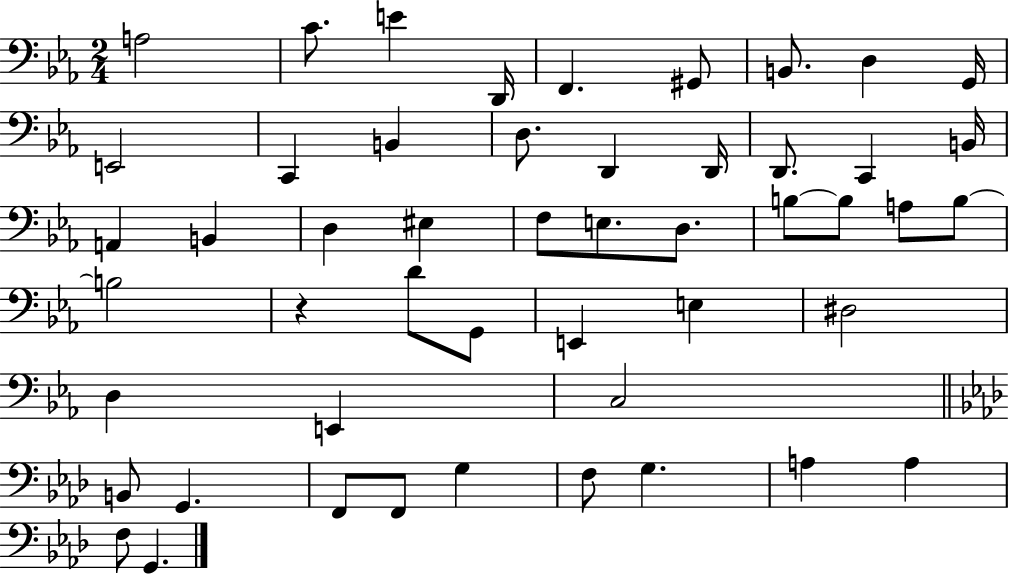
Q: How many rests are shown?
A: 1